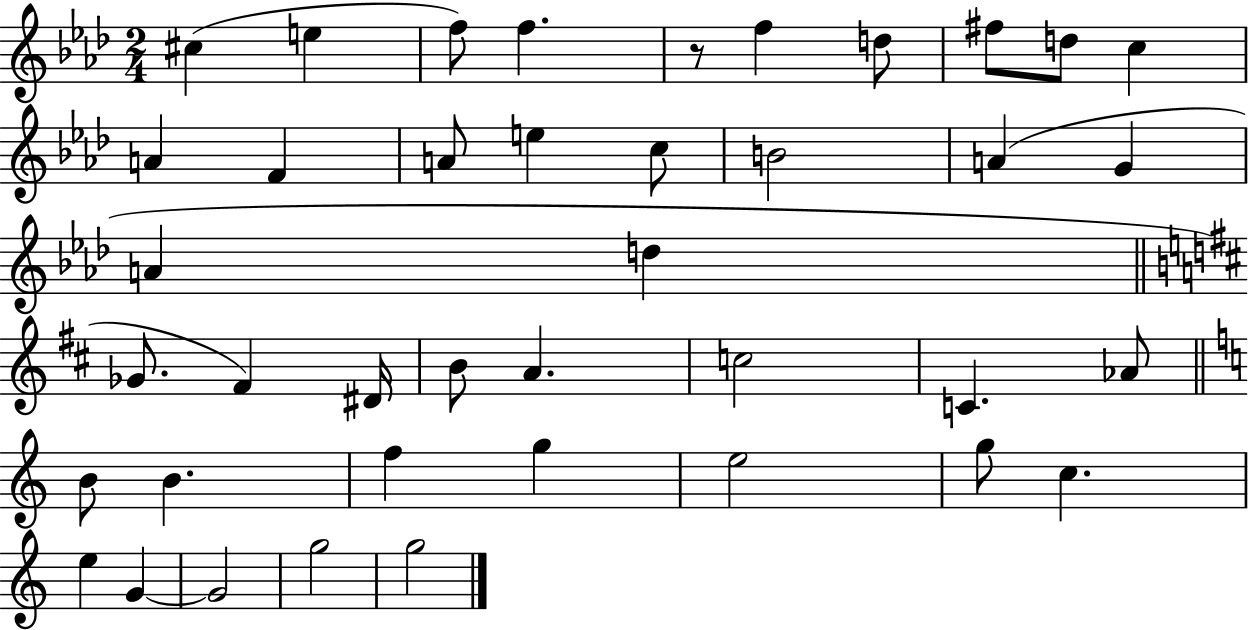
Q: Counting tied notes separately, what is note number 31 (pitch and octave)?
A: G5